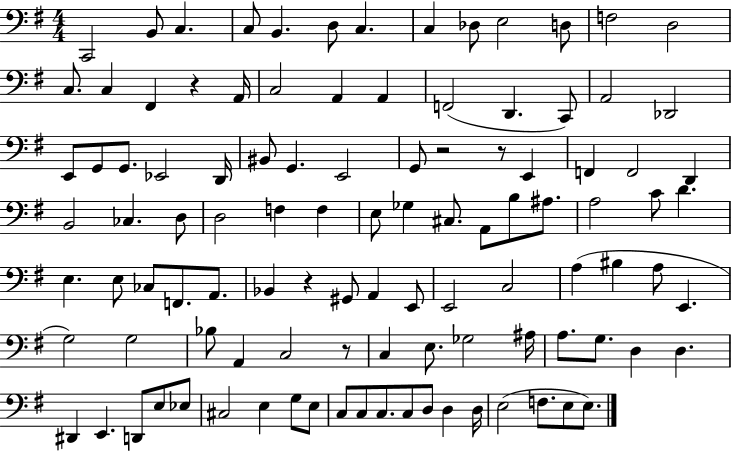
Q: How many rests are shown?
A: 5